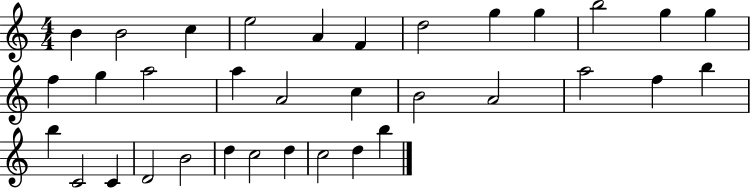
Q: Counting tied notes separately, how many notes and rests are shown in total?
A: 34